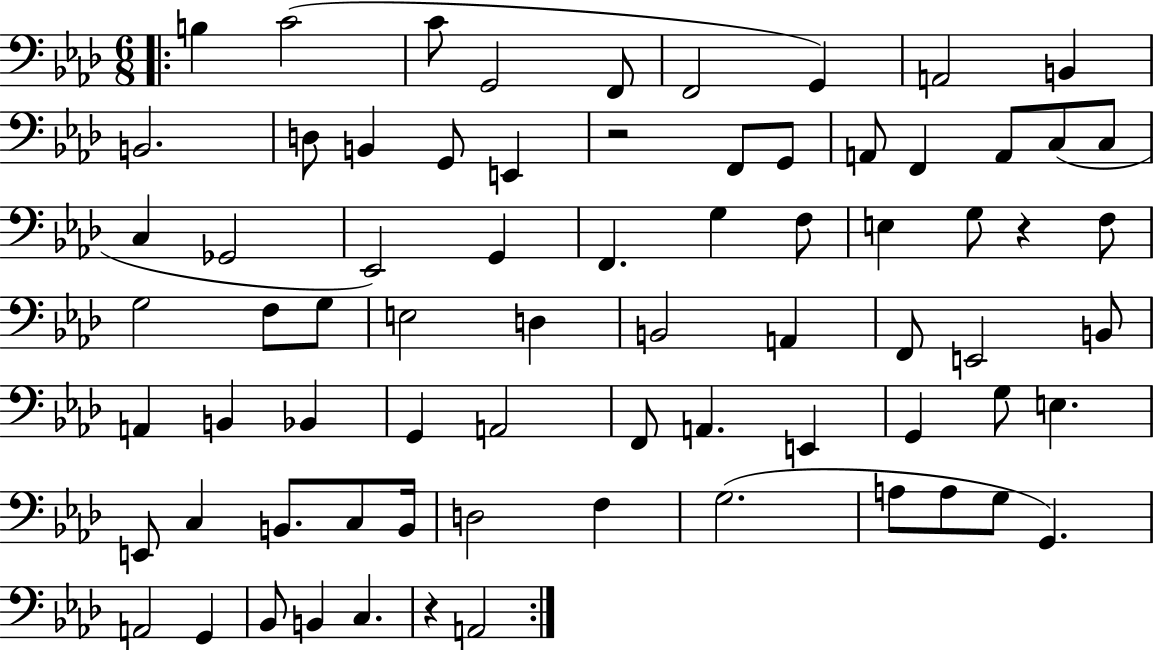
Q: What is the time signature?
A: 6/8